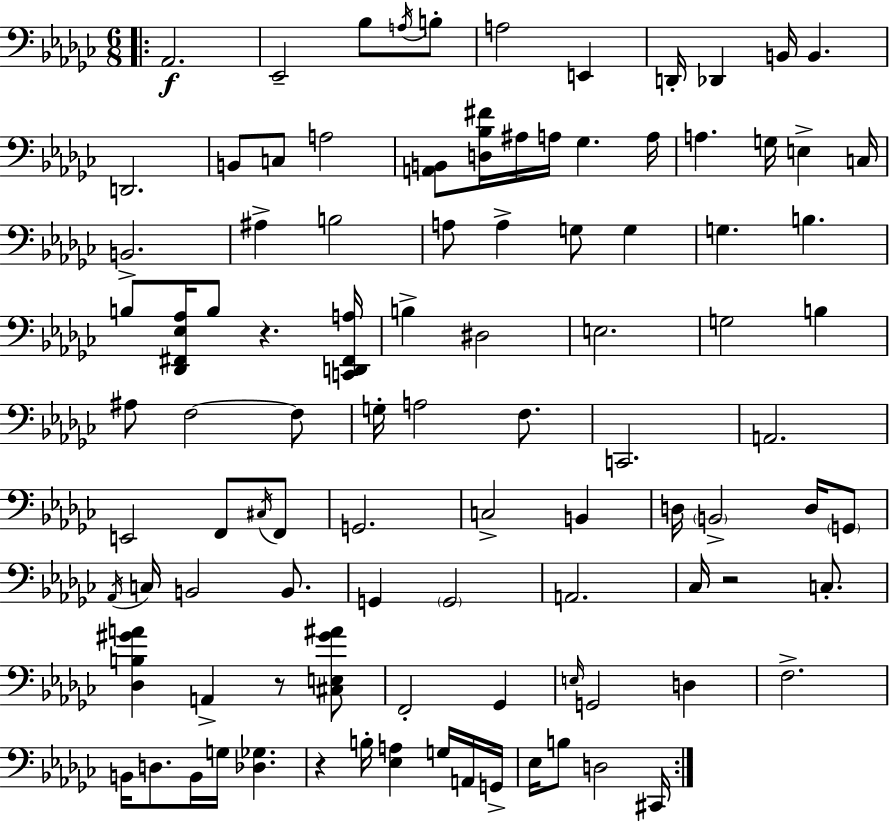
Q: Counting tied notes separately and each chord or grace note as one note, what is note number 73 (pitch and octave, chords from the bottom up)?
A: A2